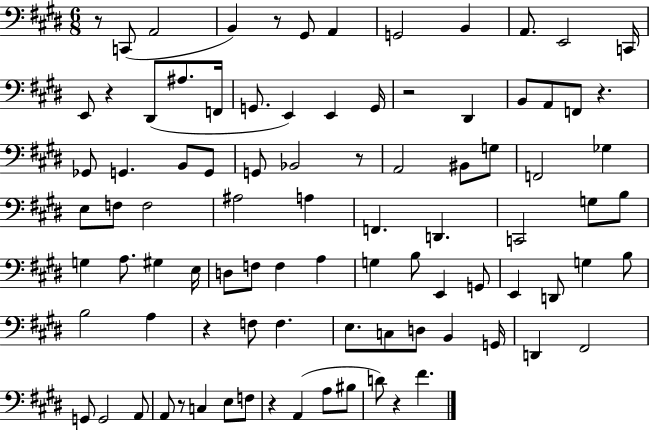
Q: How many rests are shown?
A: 10